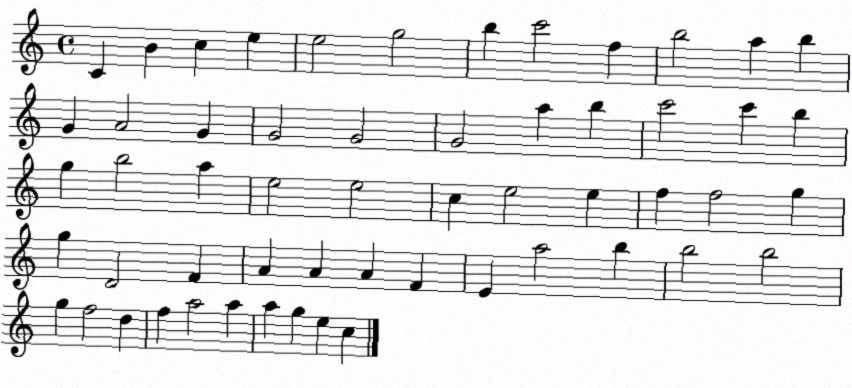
X:1
T:
M:C
L:1/8
K:C
C2 B2 c2 e2 | e4 g4 | b2 c'4 f2 | b4 a2 b2 |
G2 A4 G2 | G4 G4 | G4 a2 b2 | c'4 c'2 b2 |
g2 b4 a2 | e4 e4 | c2 e4 e2 | f2 f4 g2 |
g2 D4 F2 | A2 A2 A2 F2 | E2 a4 b2 | b4 b4 |
g2 f4 d2 | f2 a4 a2 | a2 g2 e2 c2 |]